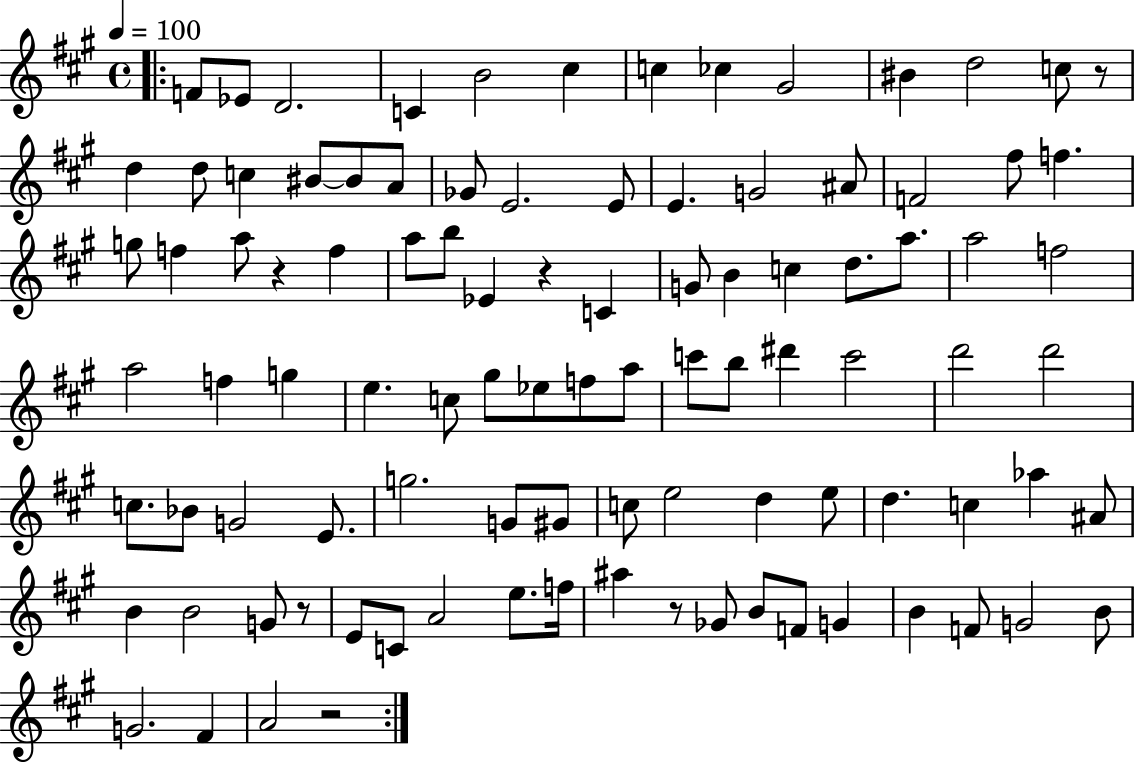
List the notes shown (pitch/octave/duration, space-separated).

F4/e Eb4/e D4/h. C4/q B4/h C#5/q C5/q Cb5/q G#4/h B#4/q D5/h C5/e R/e D5/q D5/e C5/q B#4/e B#4/e A4/e Gb4/e E4/h. E4/e E4/q. G4/h A#4/e F4/h F#5/e F5/q. G5/e F5/q A5/e R/q F5/q A5/e B5/e Eb4/q R/q C4/q G4/e B4/q C5/q D5/e. A5/e. A5/h F5/h A5/h F5/q G5/q E5/q. C5/e G#5/e Eb5/e F5/e A5/e C6/e B5/e D#6/q C6/h D6/h D6/h C5/e. Bb4/e G4/h E4/e. G5/h. G4/e G#4/e C5/e E5/h D5/q E5/e D5/q. C5/q Ab5/q A#4/e B4/q B4/h G4/e R/e E4/e C4/e A4/h E5/e. F5/s A#5/q R/e Gb4/e B4/e F4/e G4/q B4/q F4/e G4/h B4/e G4/h. F#4/q A4/h R/h